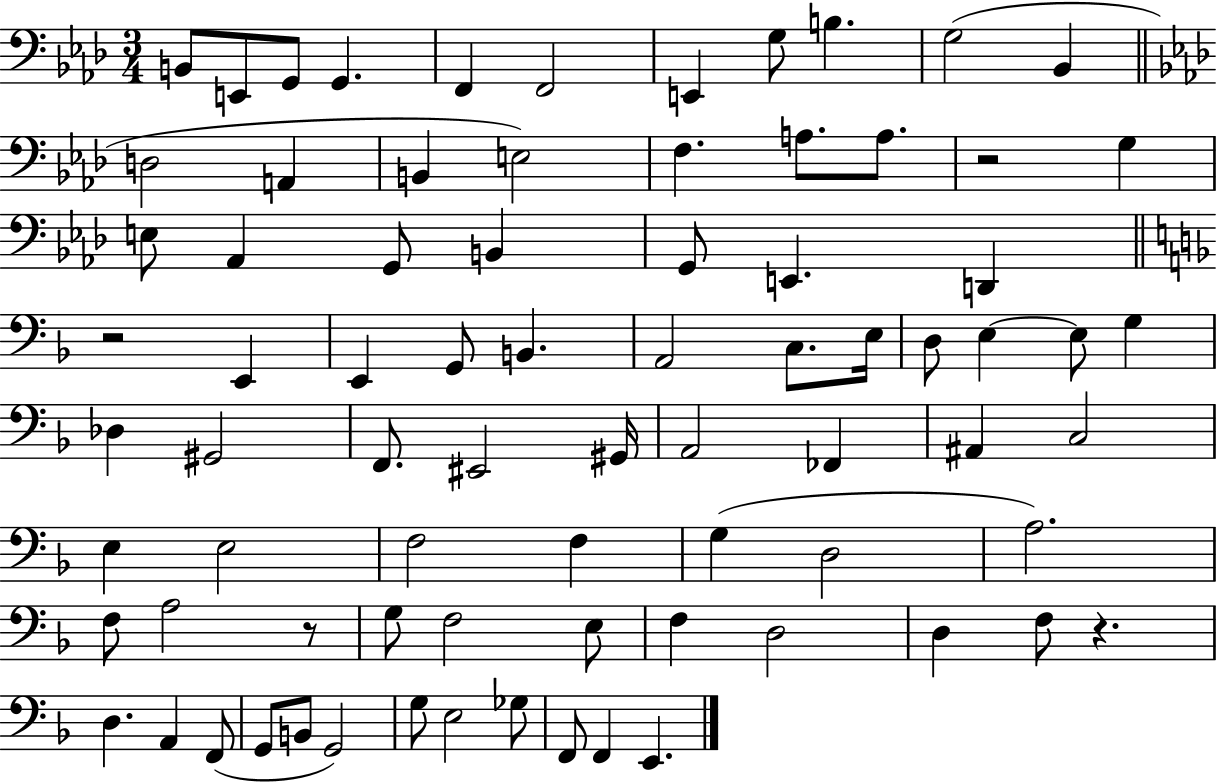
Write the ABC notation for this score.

X:1
T:
M:3/4
L:1/8
K:Ab clef=bass
=B,, =E,, G,, G,,3 | F,,2 F,,4 | =E,,2 G, =B,3 | (G,4 B,,2 ||
K:Fm clef=bass
=D,4 =A,,2 | =B,,2 =E,4) | F,3 =A,3/2 =A,3/2 | z4 G,2 |
=E, A,,2 G,, =B,,2 | G,, =E,,3 =D,,2 ||
K:F clef=bass
z4 E,,2 | E,,2 G,, =B,,3 | A,,4 C,3/2 E,/2 | D, E,2- E, G,2 |
_D,2 ^G,,4 | F,,3/2 ^E,,4 ^G,,/2 | A,,4 _F,,2 | ^A,,2 C,4 |
E,2 E,4 | F,4 F,2 | (G,2 D,4 | A,6) |
F, A,4 z | G, F,4 E, | F,2 D,4 | D,2 F, z3 |
D,3 A,,2 (F,, | G,, =B,, G,,4) | G, E,4 _G, | F,, F,,2 E,,3 |]